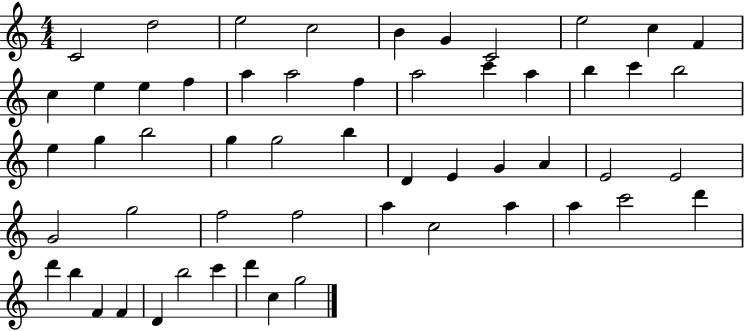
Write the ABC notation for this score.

X:1
T:
M:4/4
L:1/8
K:C
C4 d4 | e4 c4 | B2 G2 C4 | e4 c2 F2 |
c2 e2 e2 f2 | a2 a4 f2 | a4 c'2 a2 | b2 c'2 b4 |
e2 g2 b4 | g2 g4 b2 | D2 E2 G2 A2 | E4 E4 |
G4 g4 | f4 f4 | a2 c4 a2 | a2 c'4 d'2 |
d'2 b2 F2 F2 | D2 b4 c'2 | d'2 c2 g4 |]